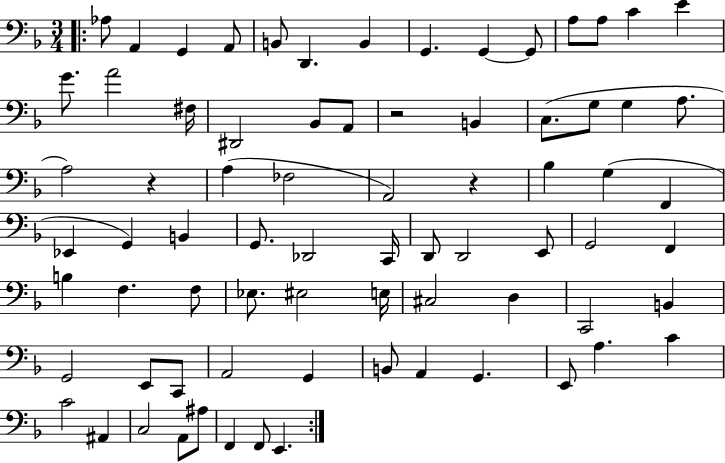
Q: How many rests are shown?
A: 3